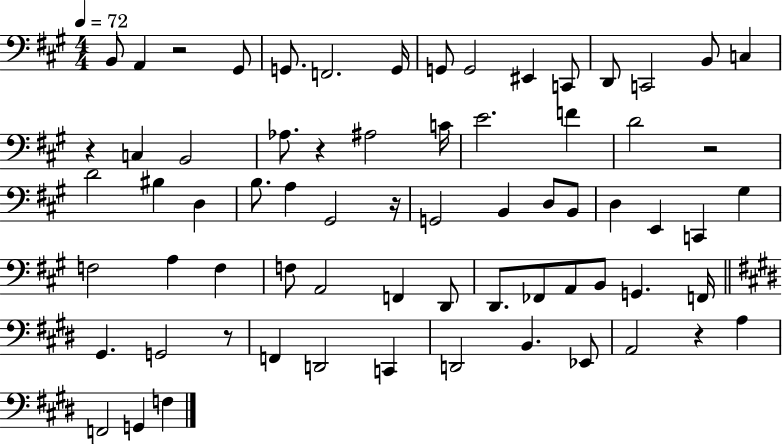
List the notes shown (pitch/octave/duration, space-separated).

B2/e A2/q R/h G#2/e G2/e. F2/h. G2/s G2/e G2/h E#2/q C2/e D2/e C2/h B2/e C3/q R/q C3/q B2/h Ab3/e. R/q A#3/h C4/s E4/h. F4/q D4/h R/h D4/h B#3/q D3/q B3/e. A3/q G#2/h R/s G2/h B2/q D3/e B2/e D3/q E2/q C2/q G#3/q F3/h A3/q F3/q F3/e A2/h F2/q D2/e D2/e. Fb2/e A2/e B2/e G2/q. F2/s G#2/q. G2/h R/e F2/q D2/h C2/q D2/h B2/q. Eb2/e A2/h R/q A3/q F2/h G2/q F3/q